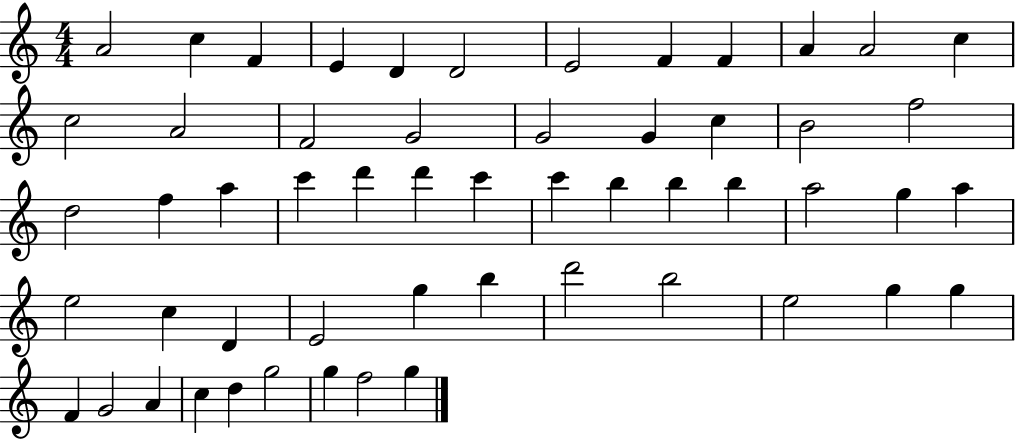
A4/h C5/q F4/q E4/q D4/q D4/h E4/h F4/q F4/q A4/q A4/h C5/q C5/h A4/h F4/h G4/h G4/h G4/q C5/q B4/h F5/h D5/h F5/q A5/q C6/q D6/q D6/q C6/q C6/q B5/q B5/q B5/q A5/h G5/q A5/q E5/h C5/q D4/q E4/h G5/q B5/q D6/h B5/h E5/h G5/q G5/q F4/q G4/h A4/q C5/q D5/q G5/h G5/q F5/h G5/q